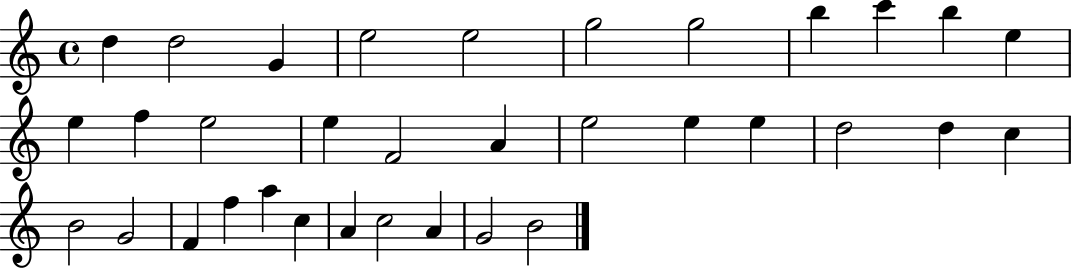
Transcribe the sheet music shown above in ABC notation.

X:1
T:
M:C
L:1/8
K:C
d2 d4 G2 | e4 e4 | g4 g4 | b2 c'2 b2 e2 |
e2 f2 e4 | e2 F4 A2 | e4 e2 e2 | d4 d2 c2 |
B4 G4 | F2 f2 a2 c2 | A2 c4 A2 | G4 B4 |]